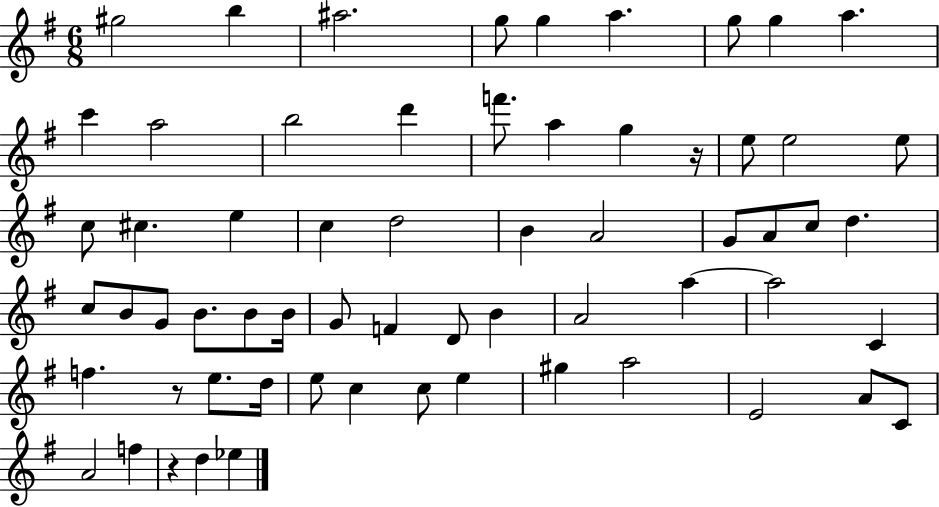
G#5/h B5/q A#5/h. G5/e G5/q A5/q. G5/e G5/q A5/q. C6/q A5/h B5/h D6/q F6/e. A5/q G5/q R/s E5/e E5/h E5/e C5/e C#5/q. E5/q C5/q D5/h B4/q A4/h G4/e A4/e C5/e D5/q. C5/e B4/e G4/e B4/e. B4/e B4/s G4/e F4/q D4/e B4/q A4/h A5/q A5/h C4/q F5/q. R/e E5/e. D5/s E5/e C5/q C5/e E5/q G#5/q A5/h E4/h A4/e C4/e A4/h F5/q R/q D5/q Eb5/q